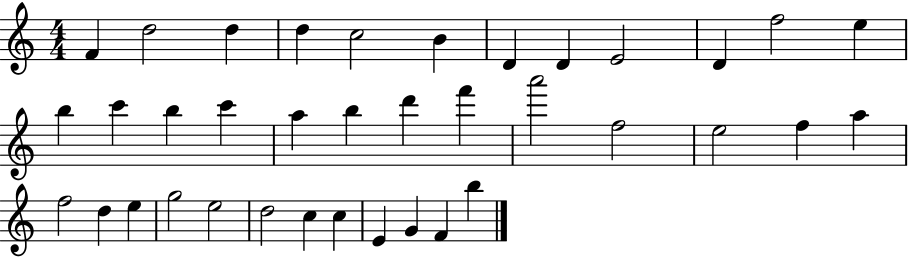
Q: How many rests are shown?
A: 0